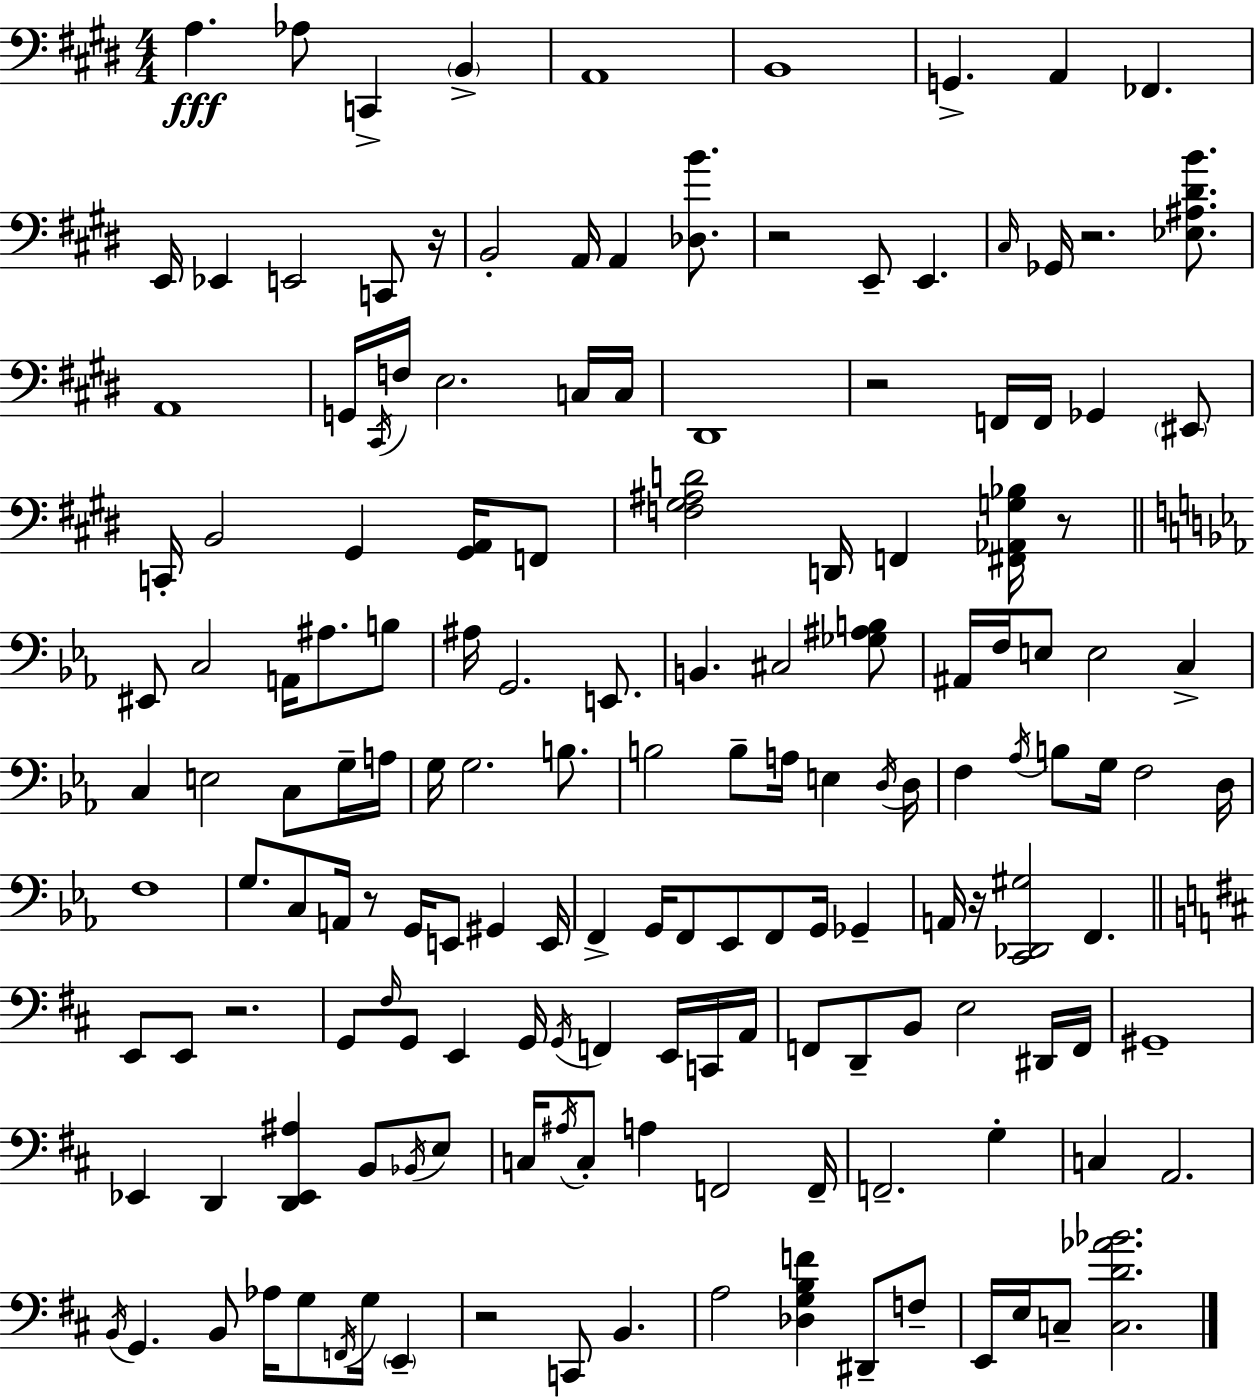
A3/q. Ab3/e C2/q B2/q A2/w B2/w G2/q. A2/q Fb2/q. E2/s Eb2/q E2/h C2/e R/s B2/h A2/s A2/q [Db3,B4]/e. R/h E2/e E2/q. {C#3/s} Gb2/s R/h. [Eb3,A#3,D#4,B4]/e. A2/w G2/s {C#2/s} F3/s E3/h. C3/s C3/s D#2/w R/h F2/s F2/s Gb2/q E#2/e C2/s B2/h G#2/q [G#2,A2]/s F2/e [F3,G#3,A#3,D4]/h D2/s F2/q [F#2,Ab2,G3,Bb3]/s R/e E#2/e C3/h A2/s A#3/e. B3/e A#3/s G2/h. E2/e. B2/q. C#3/h [Gb3,A#3,B3]/e A#2/s F3/s E3/e E3/h C3/q C3/q E3/h C3/e G3/s A3/s G3/s G3/h. B3/e. B3/h B3/e A3/s E3/q {D3/s} D3/s F3/q {Ab3/s} B3/e G3/s F3/h D3/s F3/w G3/e. C3/e A2/s R/e G2/s E2/e G#2/q E2/s F2/q G2/s F2/e Eb2/e F2/e G2/s Gb2/q A2/s R/s [C2,Db2,G#3]/h F2/q. E2/e E2/e R/h. G2/e {F#3/s} G2/e E2/q G2/s {G2/s} F2/q E2/s C2/s A2/s F2/e D2/e B2/e E3/h D#2/s F2/s G#2/w Eb2/q D2/q [D2,Eb2,A#3]/q B2/e {Bb2/s} E3/e C3/s {A#3/s} C3/e A3/q F2/h F2/s F2/h. G3/q C3/q A2/h. {B2/s} G2/q. B2/e Ab3/s G3/e {F2/s} G3/s E2/q R/h C2/e B2/q. A3/h [Db3,G3,B3,F4]/q D#2/e F3/e E2/s E3/s C3/e [C3,D4,Ab4,Bb4]/h.